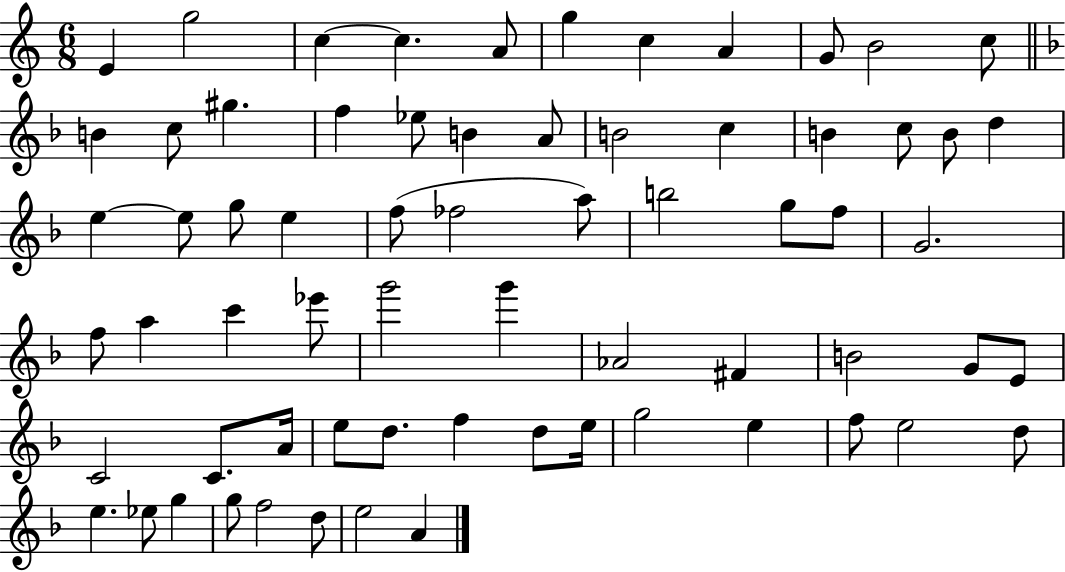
X:1
T:
M:6/8
L:1/8
K:C
E2 g4 | c2- c3 A | g2 c2 A2 | G B4 c ||
K:F
=B2 c ^g3 | f2 _e =B2 A | =B4 c2 | =B2 c =B d2 |
e2- e g e2 | (f _f4 a) | =b4 g f | G6 |
f a2 c'2 _e' | g'4 g'2 | _A4 ^F2 | =B4 G E |
C4 C3/2 A/2 | e d3/2 f2 d e/2 | g4 e2 | f e4 d |
e3 _e g2 | g f4 d | e4 A2 |]